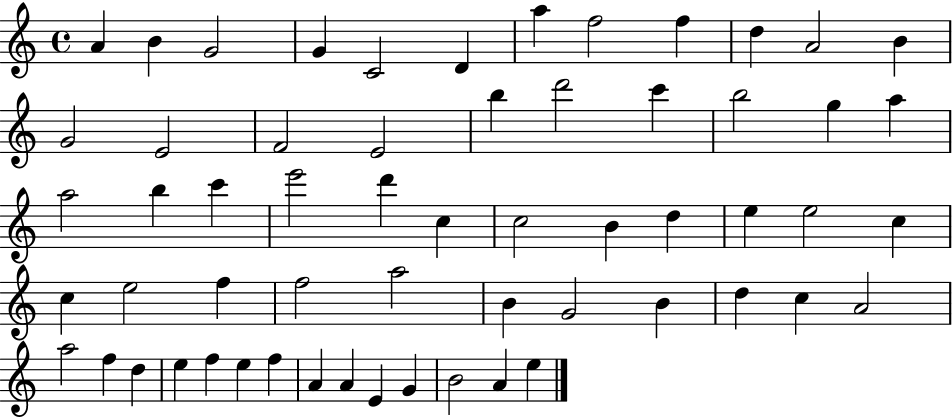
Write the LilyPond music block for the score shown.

{
  \clef treble
  \time 4/4
  \defaultTimeSignature
  \key c \major
  a'4 b'4 g'2 | g'4 c'2 d'4 | a''4 f''2 f''4 | d''4 a'2 b'4 | \break g'2 e'2 | f'2 e'2 | b''4 d'''2 c'''4 | b''2 g''4 a''4 | \break a''2 b''4 c'''4 | e'''2 d'''4 c''4 | c''2 b'4 d''4 | e''4 e''2 c''4 | \break c''4 e''2 f''4 | f''2 a''2 | b'4 g'2 b'4 | d''4 c''4 a'2 | \break a''2 f''4 d''4 | e''4 f''4 e''4 f''4 | a'4 a'4 e'4 g'4 | b'2 a'4 e''4 | \break \bar "|."
}